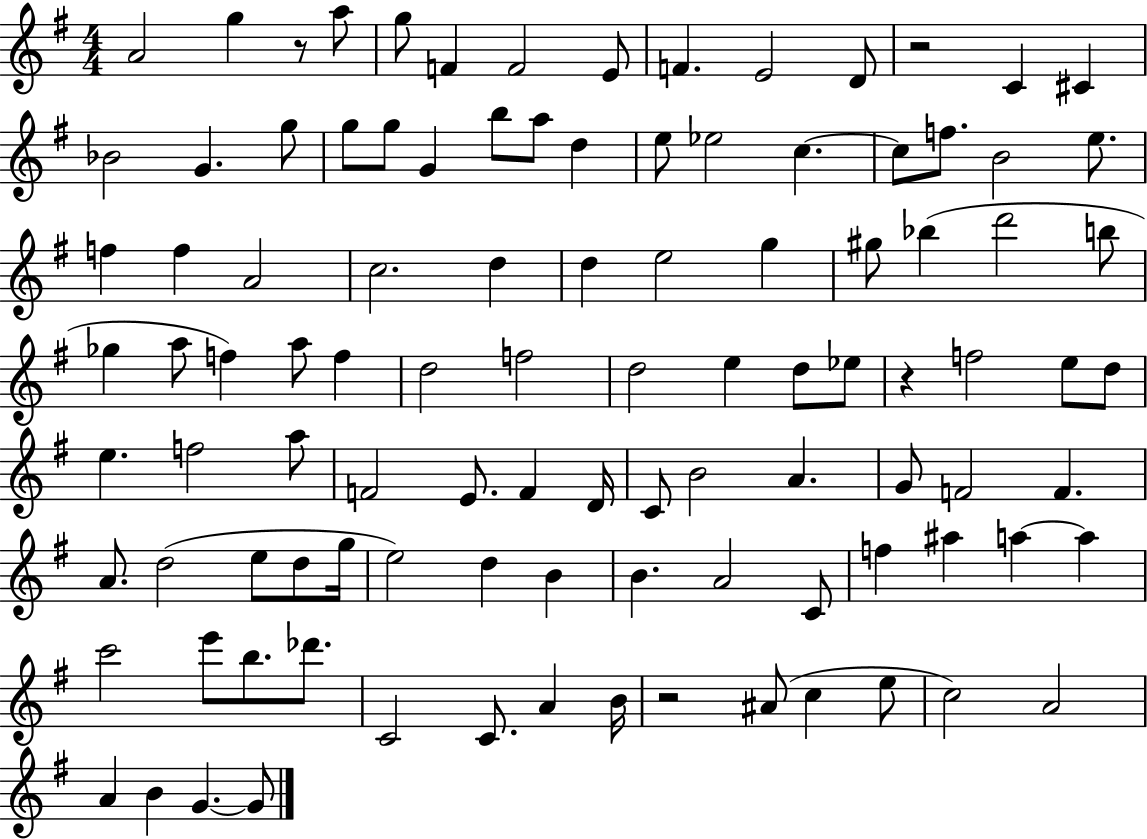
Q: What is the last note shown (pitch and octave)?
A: G4